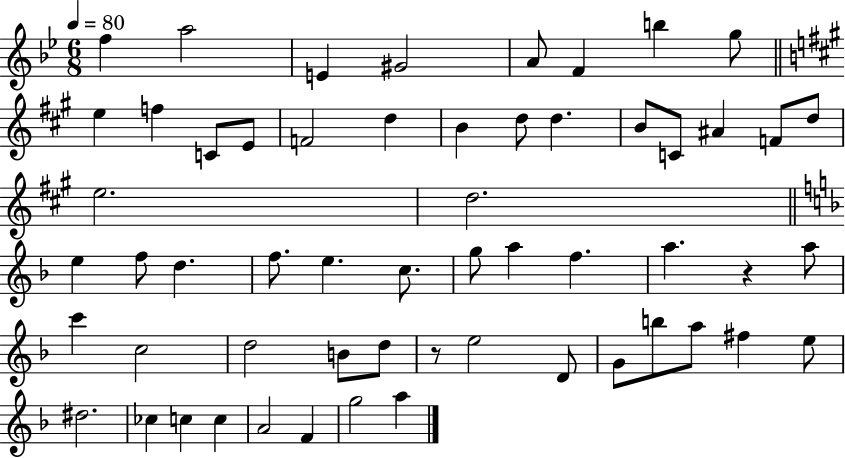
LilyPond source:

{
  \clef treble
  \numericTimeSignature
  \time 6/8
  \key bes \major
  \tempo 4 = 80
  f''4 a''2 | e'4 gis'2 | a'8 f'4 b''4 g''8 | \bar "||" \break \key a \major e''4 f''4 c'8 e'8 | f'2 d''4 | b'4 d''8 d''4. | b'8 c'8 ais'4 f'8 d''8 | \break e''2. | d''2. | \bar "||" \break \key f \major e''4 f''8 d''4. | f''8. e''4. c''8. | g''8 a''4 f''4. | a''4. r4 a''8 | \break c'''4 c''2 | d''2 b'8 d''8 | r8 e''2 d'8 | g'8 b''8 a''8 fis''4 e''8 | \break dis''2. | ces''4 c''4 c''4 | a'2 f'4 | g''2 a''4 | \break \bar "|."
}